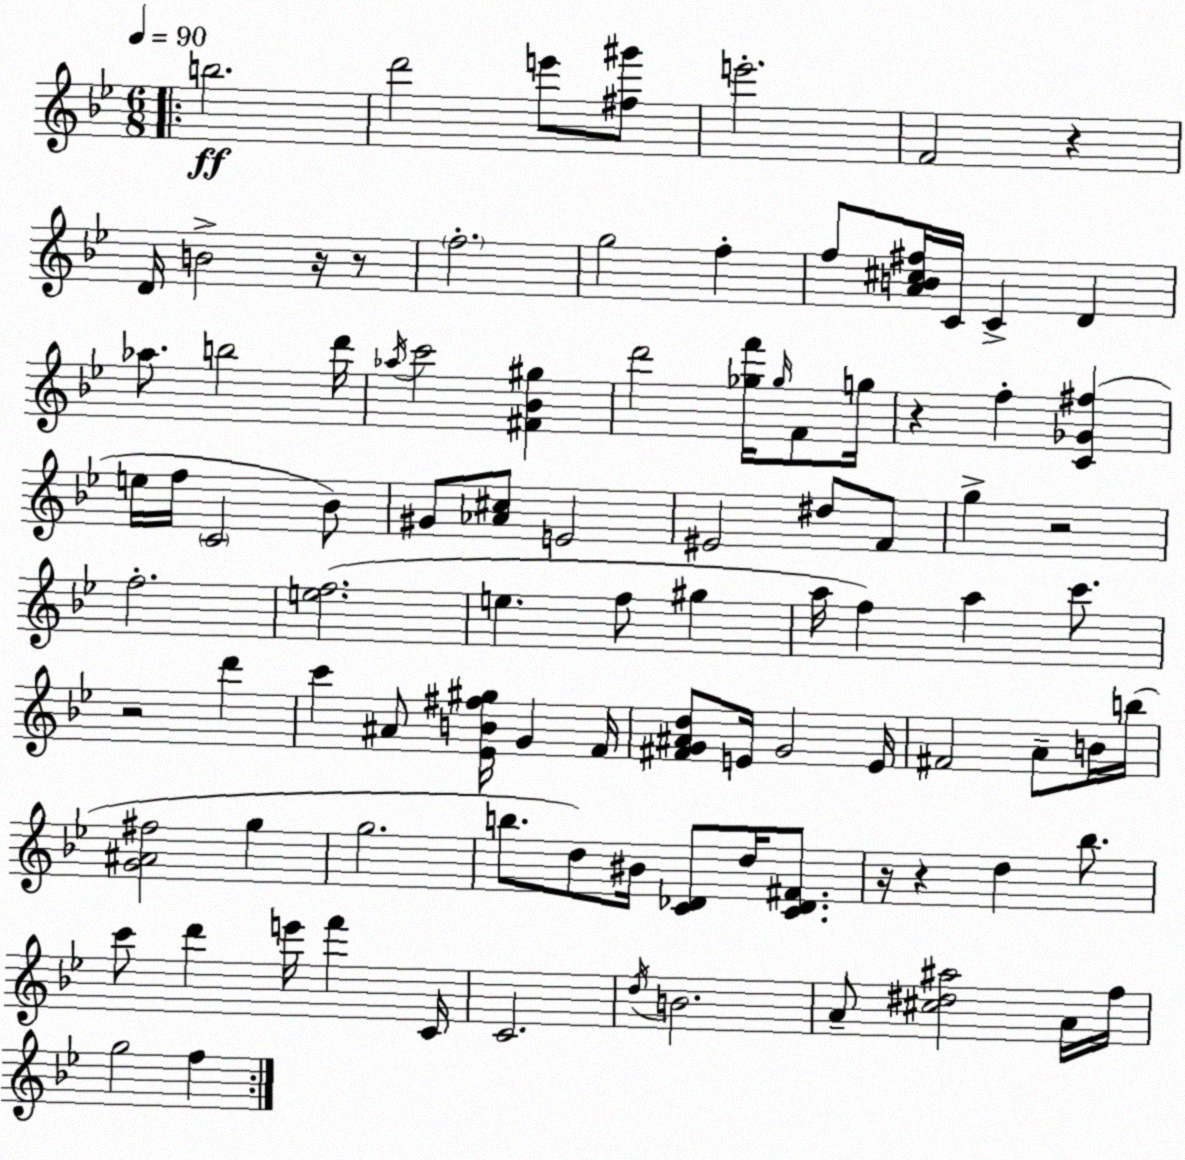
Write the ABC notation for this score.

X:1
T:
M:6/8
L:1/8
Q:1/4=90
K:Gm
|: !ff!=b6 | d'4 =e' [^f^g'] | .=e'6 | F4 z2 |
D/2 !accent!=B4 z/2 z | .f6 | g4 .f2 | f [A=B^c^f]/2 =C/2 !accent!=C2 D2 |
_a3/2 =b4 d'/2 | {/_a/2} c'4 [^FB^g]2 | d'4 [_gf']/2 {_g/2} F =g/2 | z2 .f2 ([C_G^f]2 |
=e/2 f/2 C4 B) | ^G [_A^c] =E4 | ^E4 ^d F | !accent!g2 z4 |
.f6 | ([=ef]6 | =e3 f ^g2 | a/2 f2) a2 c'3/2 |
z4 d'2 | c'2 ^A [E=B^f^g]/2 =G2 =F/2 | [^FG^Ad] =E/2 G4 =E/2 | ^F4 !tenuto!A =B/2 (=b/2 |
[G^A^f]4 g2 | g6 | =b3/2 d) ^B/2 [C_D] =d/2 [C_D^F]3/2 | z/2 z2 d2 b3/2 |
c' d'2 =e'/2 f'2 C/2 | C6 | {/d/2} =B6 | !tenuto!A [^c^d^a]4 =A/2 f/2 |
g4 f2 :|